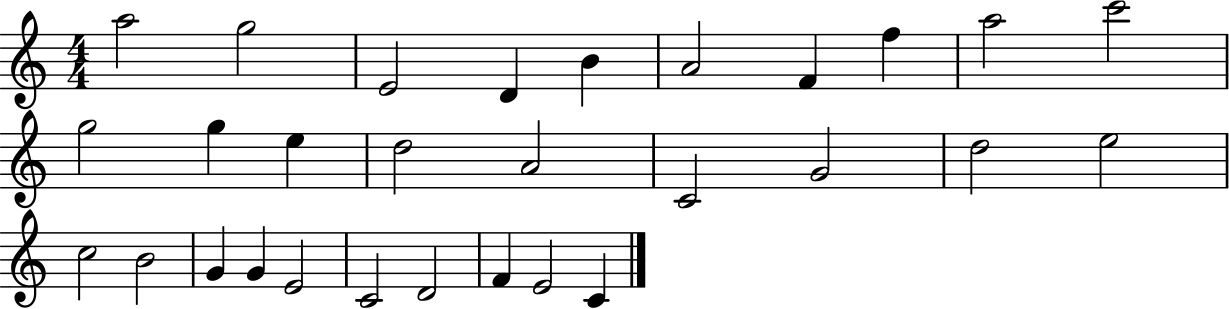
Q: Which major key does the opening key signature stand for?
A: C major